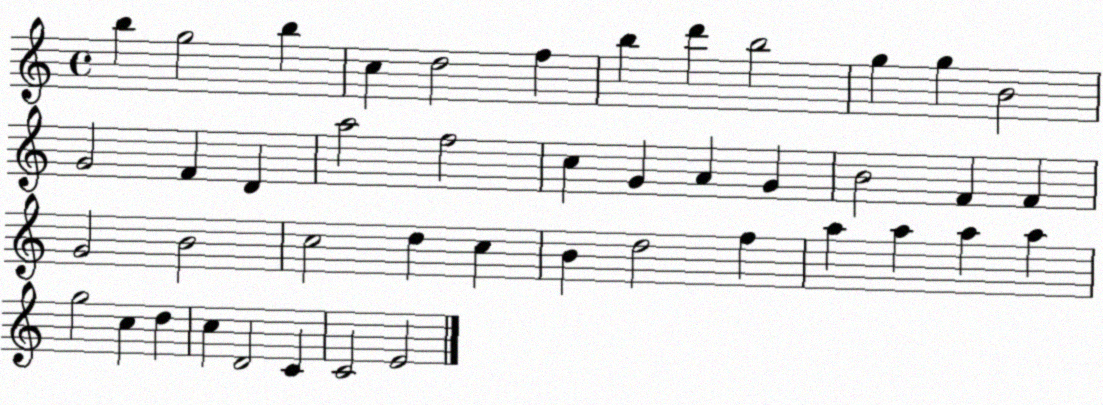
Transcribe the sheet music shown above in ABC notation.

X:1
T:
M:C
L:1/8
K:C
b2 g4 b2 | c2 d4 f2 | b2 d'2 b4 | g2 g2 B4 |
G4 F2 D2 | a4 f4 | c2 G2 A2 G2 | B4 F2 F2 |
G4 B4 | c4 d2 c2 | B2 d4 f2 | a2 a2 a2 a2 |
g4 c2 d2 | c2 D4 C2 | C4 E4 |]